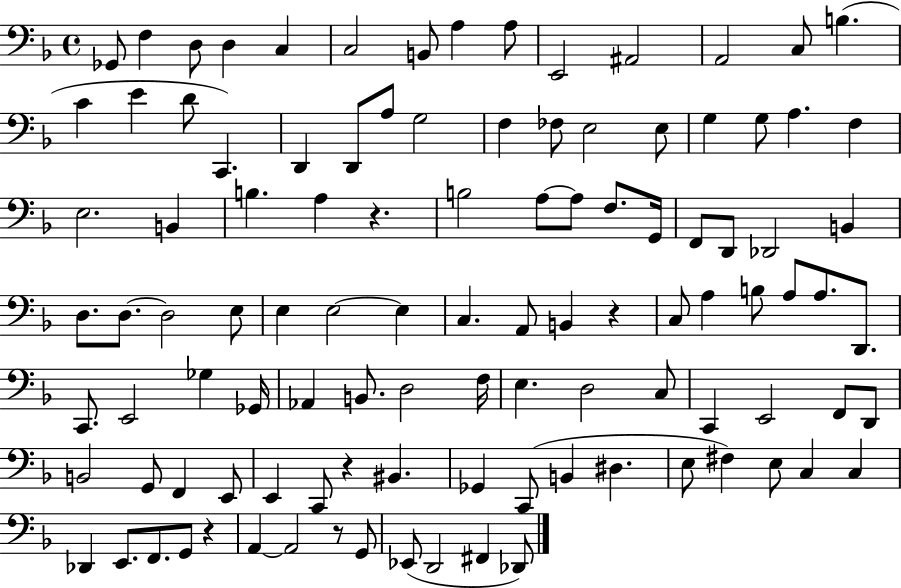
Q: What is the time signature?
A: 4/4